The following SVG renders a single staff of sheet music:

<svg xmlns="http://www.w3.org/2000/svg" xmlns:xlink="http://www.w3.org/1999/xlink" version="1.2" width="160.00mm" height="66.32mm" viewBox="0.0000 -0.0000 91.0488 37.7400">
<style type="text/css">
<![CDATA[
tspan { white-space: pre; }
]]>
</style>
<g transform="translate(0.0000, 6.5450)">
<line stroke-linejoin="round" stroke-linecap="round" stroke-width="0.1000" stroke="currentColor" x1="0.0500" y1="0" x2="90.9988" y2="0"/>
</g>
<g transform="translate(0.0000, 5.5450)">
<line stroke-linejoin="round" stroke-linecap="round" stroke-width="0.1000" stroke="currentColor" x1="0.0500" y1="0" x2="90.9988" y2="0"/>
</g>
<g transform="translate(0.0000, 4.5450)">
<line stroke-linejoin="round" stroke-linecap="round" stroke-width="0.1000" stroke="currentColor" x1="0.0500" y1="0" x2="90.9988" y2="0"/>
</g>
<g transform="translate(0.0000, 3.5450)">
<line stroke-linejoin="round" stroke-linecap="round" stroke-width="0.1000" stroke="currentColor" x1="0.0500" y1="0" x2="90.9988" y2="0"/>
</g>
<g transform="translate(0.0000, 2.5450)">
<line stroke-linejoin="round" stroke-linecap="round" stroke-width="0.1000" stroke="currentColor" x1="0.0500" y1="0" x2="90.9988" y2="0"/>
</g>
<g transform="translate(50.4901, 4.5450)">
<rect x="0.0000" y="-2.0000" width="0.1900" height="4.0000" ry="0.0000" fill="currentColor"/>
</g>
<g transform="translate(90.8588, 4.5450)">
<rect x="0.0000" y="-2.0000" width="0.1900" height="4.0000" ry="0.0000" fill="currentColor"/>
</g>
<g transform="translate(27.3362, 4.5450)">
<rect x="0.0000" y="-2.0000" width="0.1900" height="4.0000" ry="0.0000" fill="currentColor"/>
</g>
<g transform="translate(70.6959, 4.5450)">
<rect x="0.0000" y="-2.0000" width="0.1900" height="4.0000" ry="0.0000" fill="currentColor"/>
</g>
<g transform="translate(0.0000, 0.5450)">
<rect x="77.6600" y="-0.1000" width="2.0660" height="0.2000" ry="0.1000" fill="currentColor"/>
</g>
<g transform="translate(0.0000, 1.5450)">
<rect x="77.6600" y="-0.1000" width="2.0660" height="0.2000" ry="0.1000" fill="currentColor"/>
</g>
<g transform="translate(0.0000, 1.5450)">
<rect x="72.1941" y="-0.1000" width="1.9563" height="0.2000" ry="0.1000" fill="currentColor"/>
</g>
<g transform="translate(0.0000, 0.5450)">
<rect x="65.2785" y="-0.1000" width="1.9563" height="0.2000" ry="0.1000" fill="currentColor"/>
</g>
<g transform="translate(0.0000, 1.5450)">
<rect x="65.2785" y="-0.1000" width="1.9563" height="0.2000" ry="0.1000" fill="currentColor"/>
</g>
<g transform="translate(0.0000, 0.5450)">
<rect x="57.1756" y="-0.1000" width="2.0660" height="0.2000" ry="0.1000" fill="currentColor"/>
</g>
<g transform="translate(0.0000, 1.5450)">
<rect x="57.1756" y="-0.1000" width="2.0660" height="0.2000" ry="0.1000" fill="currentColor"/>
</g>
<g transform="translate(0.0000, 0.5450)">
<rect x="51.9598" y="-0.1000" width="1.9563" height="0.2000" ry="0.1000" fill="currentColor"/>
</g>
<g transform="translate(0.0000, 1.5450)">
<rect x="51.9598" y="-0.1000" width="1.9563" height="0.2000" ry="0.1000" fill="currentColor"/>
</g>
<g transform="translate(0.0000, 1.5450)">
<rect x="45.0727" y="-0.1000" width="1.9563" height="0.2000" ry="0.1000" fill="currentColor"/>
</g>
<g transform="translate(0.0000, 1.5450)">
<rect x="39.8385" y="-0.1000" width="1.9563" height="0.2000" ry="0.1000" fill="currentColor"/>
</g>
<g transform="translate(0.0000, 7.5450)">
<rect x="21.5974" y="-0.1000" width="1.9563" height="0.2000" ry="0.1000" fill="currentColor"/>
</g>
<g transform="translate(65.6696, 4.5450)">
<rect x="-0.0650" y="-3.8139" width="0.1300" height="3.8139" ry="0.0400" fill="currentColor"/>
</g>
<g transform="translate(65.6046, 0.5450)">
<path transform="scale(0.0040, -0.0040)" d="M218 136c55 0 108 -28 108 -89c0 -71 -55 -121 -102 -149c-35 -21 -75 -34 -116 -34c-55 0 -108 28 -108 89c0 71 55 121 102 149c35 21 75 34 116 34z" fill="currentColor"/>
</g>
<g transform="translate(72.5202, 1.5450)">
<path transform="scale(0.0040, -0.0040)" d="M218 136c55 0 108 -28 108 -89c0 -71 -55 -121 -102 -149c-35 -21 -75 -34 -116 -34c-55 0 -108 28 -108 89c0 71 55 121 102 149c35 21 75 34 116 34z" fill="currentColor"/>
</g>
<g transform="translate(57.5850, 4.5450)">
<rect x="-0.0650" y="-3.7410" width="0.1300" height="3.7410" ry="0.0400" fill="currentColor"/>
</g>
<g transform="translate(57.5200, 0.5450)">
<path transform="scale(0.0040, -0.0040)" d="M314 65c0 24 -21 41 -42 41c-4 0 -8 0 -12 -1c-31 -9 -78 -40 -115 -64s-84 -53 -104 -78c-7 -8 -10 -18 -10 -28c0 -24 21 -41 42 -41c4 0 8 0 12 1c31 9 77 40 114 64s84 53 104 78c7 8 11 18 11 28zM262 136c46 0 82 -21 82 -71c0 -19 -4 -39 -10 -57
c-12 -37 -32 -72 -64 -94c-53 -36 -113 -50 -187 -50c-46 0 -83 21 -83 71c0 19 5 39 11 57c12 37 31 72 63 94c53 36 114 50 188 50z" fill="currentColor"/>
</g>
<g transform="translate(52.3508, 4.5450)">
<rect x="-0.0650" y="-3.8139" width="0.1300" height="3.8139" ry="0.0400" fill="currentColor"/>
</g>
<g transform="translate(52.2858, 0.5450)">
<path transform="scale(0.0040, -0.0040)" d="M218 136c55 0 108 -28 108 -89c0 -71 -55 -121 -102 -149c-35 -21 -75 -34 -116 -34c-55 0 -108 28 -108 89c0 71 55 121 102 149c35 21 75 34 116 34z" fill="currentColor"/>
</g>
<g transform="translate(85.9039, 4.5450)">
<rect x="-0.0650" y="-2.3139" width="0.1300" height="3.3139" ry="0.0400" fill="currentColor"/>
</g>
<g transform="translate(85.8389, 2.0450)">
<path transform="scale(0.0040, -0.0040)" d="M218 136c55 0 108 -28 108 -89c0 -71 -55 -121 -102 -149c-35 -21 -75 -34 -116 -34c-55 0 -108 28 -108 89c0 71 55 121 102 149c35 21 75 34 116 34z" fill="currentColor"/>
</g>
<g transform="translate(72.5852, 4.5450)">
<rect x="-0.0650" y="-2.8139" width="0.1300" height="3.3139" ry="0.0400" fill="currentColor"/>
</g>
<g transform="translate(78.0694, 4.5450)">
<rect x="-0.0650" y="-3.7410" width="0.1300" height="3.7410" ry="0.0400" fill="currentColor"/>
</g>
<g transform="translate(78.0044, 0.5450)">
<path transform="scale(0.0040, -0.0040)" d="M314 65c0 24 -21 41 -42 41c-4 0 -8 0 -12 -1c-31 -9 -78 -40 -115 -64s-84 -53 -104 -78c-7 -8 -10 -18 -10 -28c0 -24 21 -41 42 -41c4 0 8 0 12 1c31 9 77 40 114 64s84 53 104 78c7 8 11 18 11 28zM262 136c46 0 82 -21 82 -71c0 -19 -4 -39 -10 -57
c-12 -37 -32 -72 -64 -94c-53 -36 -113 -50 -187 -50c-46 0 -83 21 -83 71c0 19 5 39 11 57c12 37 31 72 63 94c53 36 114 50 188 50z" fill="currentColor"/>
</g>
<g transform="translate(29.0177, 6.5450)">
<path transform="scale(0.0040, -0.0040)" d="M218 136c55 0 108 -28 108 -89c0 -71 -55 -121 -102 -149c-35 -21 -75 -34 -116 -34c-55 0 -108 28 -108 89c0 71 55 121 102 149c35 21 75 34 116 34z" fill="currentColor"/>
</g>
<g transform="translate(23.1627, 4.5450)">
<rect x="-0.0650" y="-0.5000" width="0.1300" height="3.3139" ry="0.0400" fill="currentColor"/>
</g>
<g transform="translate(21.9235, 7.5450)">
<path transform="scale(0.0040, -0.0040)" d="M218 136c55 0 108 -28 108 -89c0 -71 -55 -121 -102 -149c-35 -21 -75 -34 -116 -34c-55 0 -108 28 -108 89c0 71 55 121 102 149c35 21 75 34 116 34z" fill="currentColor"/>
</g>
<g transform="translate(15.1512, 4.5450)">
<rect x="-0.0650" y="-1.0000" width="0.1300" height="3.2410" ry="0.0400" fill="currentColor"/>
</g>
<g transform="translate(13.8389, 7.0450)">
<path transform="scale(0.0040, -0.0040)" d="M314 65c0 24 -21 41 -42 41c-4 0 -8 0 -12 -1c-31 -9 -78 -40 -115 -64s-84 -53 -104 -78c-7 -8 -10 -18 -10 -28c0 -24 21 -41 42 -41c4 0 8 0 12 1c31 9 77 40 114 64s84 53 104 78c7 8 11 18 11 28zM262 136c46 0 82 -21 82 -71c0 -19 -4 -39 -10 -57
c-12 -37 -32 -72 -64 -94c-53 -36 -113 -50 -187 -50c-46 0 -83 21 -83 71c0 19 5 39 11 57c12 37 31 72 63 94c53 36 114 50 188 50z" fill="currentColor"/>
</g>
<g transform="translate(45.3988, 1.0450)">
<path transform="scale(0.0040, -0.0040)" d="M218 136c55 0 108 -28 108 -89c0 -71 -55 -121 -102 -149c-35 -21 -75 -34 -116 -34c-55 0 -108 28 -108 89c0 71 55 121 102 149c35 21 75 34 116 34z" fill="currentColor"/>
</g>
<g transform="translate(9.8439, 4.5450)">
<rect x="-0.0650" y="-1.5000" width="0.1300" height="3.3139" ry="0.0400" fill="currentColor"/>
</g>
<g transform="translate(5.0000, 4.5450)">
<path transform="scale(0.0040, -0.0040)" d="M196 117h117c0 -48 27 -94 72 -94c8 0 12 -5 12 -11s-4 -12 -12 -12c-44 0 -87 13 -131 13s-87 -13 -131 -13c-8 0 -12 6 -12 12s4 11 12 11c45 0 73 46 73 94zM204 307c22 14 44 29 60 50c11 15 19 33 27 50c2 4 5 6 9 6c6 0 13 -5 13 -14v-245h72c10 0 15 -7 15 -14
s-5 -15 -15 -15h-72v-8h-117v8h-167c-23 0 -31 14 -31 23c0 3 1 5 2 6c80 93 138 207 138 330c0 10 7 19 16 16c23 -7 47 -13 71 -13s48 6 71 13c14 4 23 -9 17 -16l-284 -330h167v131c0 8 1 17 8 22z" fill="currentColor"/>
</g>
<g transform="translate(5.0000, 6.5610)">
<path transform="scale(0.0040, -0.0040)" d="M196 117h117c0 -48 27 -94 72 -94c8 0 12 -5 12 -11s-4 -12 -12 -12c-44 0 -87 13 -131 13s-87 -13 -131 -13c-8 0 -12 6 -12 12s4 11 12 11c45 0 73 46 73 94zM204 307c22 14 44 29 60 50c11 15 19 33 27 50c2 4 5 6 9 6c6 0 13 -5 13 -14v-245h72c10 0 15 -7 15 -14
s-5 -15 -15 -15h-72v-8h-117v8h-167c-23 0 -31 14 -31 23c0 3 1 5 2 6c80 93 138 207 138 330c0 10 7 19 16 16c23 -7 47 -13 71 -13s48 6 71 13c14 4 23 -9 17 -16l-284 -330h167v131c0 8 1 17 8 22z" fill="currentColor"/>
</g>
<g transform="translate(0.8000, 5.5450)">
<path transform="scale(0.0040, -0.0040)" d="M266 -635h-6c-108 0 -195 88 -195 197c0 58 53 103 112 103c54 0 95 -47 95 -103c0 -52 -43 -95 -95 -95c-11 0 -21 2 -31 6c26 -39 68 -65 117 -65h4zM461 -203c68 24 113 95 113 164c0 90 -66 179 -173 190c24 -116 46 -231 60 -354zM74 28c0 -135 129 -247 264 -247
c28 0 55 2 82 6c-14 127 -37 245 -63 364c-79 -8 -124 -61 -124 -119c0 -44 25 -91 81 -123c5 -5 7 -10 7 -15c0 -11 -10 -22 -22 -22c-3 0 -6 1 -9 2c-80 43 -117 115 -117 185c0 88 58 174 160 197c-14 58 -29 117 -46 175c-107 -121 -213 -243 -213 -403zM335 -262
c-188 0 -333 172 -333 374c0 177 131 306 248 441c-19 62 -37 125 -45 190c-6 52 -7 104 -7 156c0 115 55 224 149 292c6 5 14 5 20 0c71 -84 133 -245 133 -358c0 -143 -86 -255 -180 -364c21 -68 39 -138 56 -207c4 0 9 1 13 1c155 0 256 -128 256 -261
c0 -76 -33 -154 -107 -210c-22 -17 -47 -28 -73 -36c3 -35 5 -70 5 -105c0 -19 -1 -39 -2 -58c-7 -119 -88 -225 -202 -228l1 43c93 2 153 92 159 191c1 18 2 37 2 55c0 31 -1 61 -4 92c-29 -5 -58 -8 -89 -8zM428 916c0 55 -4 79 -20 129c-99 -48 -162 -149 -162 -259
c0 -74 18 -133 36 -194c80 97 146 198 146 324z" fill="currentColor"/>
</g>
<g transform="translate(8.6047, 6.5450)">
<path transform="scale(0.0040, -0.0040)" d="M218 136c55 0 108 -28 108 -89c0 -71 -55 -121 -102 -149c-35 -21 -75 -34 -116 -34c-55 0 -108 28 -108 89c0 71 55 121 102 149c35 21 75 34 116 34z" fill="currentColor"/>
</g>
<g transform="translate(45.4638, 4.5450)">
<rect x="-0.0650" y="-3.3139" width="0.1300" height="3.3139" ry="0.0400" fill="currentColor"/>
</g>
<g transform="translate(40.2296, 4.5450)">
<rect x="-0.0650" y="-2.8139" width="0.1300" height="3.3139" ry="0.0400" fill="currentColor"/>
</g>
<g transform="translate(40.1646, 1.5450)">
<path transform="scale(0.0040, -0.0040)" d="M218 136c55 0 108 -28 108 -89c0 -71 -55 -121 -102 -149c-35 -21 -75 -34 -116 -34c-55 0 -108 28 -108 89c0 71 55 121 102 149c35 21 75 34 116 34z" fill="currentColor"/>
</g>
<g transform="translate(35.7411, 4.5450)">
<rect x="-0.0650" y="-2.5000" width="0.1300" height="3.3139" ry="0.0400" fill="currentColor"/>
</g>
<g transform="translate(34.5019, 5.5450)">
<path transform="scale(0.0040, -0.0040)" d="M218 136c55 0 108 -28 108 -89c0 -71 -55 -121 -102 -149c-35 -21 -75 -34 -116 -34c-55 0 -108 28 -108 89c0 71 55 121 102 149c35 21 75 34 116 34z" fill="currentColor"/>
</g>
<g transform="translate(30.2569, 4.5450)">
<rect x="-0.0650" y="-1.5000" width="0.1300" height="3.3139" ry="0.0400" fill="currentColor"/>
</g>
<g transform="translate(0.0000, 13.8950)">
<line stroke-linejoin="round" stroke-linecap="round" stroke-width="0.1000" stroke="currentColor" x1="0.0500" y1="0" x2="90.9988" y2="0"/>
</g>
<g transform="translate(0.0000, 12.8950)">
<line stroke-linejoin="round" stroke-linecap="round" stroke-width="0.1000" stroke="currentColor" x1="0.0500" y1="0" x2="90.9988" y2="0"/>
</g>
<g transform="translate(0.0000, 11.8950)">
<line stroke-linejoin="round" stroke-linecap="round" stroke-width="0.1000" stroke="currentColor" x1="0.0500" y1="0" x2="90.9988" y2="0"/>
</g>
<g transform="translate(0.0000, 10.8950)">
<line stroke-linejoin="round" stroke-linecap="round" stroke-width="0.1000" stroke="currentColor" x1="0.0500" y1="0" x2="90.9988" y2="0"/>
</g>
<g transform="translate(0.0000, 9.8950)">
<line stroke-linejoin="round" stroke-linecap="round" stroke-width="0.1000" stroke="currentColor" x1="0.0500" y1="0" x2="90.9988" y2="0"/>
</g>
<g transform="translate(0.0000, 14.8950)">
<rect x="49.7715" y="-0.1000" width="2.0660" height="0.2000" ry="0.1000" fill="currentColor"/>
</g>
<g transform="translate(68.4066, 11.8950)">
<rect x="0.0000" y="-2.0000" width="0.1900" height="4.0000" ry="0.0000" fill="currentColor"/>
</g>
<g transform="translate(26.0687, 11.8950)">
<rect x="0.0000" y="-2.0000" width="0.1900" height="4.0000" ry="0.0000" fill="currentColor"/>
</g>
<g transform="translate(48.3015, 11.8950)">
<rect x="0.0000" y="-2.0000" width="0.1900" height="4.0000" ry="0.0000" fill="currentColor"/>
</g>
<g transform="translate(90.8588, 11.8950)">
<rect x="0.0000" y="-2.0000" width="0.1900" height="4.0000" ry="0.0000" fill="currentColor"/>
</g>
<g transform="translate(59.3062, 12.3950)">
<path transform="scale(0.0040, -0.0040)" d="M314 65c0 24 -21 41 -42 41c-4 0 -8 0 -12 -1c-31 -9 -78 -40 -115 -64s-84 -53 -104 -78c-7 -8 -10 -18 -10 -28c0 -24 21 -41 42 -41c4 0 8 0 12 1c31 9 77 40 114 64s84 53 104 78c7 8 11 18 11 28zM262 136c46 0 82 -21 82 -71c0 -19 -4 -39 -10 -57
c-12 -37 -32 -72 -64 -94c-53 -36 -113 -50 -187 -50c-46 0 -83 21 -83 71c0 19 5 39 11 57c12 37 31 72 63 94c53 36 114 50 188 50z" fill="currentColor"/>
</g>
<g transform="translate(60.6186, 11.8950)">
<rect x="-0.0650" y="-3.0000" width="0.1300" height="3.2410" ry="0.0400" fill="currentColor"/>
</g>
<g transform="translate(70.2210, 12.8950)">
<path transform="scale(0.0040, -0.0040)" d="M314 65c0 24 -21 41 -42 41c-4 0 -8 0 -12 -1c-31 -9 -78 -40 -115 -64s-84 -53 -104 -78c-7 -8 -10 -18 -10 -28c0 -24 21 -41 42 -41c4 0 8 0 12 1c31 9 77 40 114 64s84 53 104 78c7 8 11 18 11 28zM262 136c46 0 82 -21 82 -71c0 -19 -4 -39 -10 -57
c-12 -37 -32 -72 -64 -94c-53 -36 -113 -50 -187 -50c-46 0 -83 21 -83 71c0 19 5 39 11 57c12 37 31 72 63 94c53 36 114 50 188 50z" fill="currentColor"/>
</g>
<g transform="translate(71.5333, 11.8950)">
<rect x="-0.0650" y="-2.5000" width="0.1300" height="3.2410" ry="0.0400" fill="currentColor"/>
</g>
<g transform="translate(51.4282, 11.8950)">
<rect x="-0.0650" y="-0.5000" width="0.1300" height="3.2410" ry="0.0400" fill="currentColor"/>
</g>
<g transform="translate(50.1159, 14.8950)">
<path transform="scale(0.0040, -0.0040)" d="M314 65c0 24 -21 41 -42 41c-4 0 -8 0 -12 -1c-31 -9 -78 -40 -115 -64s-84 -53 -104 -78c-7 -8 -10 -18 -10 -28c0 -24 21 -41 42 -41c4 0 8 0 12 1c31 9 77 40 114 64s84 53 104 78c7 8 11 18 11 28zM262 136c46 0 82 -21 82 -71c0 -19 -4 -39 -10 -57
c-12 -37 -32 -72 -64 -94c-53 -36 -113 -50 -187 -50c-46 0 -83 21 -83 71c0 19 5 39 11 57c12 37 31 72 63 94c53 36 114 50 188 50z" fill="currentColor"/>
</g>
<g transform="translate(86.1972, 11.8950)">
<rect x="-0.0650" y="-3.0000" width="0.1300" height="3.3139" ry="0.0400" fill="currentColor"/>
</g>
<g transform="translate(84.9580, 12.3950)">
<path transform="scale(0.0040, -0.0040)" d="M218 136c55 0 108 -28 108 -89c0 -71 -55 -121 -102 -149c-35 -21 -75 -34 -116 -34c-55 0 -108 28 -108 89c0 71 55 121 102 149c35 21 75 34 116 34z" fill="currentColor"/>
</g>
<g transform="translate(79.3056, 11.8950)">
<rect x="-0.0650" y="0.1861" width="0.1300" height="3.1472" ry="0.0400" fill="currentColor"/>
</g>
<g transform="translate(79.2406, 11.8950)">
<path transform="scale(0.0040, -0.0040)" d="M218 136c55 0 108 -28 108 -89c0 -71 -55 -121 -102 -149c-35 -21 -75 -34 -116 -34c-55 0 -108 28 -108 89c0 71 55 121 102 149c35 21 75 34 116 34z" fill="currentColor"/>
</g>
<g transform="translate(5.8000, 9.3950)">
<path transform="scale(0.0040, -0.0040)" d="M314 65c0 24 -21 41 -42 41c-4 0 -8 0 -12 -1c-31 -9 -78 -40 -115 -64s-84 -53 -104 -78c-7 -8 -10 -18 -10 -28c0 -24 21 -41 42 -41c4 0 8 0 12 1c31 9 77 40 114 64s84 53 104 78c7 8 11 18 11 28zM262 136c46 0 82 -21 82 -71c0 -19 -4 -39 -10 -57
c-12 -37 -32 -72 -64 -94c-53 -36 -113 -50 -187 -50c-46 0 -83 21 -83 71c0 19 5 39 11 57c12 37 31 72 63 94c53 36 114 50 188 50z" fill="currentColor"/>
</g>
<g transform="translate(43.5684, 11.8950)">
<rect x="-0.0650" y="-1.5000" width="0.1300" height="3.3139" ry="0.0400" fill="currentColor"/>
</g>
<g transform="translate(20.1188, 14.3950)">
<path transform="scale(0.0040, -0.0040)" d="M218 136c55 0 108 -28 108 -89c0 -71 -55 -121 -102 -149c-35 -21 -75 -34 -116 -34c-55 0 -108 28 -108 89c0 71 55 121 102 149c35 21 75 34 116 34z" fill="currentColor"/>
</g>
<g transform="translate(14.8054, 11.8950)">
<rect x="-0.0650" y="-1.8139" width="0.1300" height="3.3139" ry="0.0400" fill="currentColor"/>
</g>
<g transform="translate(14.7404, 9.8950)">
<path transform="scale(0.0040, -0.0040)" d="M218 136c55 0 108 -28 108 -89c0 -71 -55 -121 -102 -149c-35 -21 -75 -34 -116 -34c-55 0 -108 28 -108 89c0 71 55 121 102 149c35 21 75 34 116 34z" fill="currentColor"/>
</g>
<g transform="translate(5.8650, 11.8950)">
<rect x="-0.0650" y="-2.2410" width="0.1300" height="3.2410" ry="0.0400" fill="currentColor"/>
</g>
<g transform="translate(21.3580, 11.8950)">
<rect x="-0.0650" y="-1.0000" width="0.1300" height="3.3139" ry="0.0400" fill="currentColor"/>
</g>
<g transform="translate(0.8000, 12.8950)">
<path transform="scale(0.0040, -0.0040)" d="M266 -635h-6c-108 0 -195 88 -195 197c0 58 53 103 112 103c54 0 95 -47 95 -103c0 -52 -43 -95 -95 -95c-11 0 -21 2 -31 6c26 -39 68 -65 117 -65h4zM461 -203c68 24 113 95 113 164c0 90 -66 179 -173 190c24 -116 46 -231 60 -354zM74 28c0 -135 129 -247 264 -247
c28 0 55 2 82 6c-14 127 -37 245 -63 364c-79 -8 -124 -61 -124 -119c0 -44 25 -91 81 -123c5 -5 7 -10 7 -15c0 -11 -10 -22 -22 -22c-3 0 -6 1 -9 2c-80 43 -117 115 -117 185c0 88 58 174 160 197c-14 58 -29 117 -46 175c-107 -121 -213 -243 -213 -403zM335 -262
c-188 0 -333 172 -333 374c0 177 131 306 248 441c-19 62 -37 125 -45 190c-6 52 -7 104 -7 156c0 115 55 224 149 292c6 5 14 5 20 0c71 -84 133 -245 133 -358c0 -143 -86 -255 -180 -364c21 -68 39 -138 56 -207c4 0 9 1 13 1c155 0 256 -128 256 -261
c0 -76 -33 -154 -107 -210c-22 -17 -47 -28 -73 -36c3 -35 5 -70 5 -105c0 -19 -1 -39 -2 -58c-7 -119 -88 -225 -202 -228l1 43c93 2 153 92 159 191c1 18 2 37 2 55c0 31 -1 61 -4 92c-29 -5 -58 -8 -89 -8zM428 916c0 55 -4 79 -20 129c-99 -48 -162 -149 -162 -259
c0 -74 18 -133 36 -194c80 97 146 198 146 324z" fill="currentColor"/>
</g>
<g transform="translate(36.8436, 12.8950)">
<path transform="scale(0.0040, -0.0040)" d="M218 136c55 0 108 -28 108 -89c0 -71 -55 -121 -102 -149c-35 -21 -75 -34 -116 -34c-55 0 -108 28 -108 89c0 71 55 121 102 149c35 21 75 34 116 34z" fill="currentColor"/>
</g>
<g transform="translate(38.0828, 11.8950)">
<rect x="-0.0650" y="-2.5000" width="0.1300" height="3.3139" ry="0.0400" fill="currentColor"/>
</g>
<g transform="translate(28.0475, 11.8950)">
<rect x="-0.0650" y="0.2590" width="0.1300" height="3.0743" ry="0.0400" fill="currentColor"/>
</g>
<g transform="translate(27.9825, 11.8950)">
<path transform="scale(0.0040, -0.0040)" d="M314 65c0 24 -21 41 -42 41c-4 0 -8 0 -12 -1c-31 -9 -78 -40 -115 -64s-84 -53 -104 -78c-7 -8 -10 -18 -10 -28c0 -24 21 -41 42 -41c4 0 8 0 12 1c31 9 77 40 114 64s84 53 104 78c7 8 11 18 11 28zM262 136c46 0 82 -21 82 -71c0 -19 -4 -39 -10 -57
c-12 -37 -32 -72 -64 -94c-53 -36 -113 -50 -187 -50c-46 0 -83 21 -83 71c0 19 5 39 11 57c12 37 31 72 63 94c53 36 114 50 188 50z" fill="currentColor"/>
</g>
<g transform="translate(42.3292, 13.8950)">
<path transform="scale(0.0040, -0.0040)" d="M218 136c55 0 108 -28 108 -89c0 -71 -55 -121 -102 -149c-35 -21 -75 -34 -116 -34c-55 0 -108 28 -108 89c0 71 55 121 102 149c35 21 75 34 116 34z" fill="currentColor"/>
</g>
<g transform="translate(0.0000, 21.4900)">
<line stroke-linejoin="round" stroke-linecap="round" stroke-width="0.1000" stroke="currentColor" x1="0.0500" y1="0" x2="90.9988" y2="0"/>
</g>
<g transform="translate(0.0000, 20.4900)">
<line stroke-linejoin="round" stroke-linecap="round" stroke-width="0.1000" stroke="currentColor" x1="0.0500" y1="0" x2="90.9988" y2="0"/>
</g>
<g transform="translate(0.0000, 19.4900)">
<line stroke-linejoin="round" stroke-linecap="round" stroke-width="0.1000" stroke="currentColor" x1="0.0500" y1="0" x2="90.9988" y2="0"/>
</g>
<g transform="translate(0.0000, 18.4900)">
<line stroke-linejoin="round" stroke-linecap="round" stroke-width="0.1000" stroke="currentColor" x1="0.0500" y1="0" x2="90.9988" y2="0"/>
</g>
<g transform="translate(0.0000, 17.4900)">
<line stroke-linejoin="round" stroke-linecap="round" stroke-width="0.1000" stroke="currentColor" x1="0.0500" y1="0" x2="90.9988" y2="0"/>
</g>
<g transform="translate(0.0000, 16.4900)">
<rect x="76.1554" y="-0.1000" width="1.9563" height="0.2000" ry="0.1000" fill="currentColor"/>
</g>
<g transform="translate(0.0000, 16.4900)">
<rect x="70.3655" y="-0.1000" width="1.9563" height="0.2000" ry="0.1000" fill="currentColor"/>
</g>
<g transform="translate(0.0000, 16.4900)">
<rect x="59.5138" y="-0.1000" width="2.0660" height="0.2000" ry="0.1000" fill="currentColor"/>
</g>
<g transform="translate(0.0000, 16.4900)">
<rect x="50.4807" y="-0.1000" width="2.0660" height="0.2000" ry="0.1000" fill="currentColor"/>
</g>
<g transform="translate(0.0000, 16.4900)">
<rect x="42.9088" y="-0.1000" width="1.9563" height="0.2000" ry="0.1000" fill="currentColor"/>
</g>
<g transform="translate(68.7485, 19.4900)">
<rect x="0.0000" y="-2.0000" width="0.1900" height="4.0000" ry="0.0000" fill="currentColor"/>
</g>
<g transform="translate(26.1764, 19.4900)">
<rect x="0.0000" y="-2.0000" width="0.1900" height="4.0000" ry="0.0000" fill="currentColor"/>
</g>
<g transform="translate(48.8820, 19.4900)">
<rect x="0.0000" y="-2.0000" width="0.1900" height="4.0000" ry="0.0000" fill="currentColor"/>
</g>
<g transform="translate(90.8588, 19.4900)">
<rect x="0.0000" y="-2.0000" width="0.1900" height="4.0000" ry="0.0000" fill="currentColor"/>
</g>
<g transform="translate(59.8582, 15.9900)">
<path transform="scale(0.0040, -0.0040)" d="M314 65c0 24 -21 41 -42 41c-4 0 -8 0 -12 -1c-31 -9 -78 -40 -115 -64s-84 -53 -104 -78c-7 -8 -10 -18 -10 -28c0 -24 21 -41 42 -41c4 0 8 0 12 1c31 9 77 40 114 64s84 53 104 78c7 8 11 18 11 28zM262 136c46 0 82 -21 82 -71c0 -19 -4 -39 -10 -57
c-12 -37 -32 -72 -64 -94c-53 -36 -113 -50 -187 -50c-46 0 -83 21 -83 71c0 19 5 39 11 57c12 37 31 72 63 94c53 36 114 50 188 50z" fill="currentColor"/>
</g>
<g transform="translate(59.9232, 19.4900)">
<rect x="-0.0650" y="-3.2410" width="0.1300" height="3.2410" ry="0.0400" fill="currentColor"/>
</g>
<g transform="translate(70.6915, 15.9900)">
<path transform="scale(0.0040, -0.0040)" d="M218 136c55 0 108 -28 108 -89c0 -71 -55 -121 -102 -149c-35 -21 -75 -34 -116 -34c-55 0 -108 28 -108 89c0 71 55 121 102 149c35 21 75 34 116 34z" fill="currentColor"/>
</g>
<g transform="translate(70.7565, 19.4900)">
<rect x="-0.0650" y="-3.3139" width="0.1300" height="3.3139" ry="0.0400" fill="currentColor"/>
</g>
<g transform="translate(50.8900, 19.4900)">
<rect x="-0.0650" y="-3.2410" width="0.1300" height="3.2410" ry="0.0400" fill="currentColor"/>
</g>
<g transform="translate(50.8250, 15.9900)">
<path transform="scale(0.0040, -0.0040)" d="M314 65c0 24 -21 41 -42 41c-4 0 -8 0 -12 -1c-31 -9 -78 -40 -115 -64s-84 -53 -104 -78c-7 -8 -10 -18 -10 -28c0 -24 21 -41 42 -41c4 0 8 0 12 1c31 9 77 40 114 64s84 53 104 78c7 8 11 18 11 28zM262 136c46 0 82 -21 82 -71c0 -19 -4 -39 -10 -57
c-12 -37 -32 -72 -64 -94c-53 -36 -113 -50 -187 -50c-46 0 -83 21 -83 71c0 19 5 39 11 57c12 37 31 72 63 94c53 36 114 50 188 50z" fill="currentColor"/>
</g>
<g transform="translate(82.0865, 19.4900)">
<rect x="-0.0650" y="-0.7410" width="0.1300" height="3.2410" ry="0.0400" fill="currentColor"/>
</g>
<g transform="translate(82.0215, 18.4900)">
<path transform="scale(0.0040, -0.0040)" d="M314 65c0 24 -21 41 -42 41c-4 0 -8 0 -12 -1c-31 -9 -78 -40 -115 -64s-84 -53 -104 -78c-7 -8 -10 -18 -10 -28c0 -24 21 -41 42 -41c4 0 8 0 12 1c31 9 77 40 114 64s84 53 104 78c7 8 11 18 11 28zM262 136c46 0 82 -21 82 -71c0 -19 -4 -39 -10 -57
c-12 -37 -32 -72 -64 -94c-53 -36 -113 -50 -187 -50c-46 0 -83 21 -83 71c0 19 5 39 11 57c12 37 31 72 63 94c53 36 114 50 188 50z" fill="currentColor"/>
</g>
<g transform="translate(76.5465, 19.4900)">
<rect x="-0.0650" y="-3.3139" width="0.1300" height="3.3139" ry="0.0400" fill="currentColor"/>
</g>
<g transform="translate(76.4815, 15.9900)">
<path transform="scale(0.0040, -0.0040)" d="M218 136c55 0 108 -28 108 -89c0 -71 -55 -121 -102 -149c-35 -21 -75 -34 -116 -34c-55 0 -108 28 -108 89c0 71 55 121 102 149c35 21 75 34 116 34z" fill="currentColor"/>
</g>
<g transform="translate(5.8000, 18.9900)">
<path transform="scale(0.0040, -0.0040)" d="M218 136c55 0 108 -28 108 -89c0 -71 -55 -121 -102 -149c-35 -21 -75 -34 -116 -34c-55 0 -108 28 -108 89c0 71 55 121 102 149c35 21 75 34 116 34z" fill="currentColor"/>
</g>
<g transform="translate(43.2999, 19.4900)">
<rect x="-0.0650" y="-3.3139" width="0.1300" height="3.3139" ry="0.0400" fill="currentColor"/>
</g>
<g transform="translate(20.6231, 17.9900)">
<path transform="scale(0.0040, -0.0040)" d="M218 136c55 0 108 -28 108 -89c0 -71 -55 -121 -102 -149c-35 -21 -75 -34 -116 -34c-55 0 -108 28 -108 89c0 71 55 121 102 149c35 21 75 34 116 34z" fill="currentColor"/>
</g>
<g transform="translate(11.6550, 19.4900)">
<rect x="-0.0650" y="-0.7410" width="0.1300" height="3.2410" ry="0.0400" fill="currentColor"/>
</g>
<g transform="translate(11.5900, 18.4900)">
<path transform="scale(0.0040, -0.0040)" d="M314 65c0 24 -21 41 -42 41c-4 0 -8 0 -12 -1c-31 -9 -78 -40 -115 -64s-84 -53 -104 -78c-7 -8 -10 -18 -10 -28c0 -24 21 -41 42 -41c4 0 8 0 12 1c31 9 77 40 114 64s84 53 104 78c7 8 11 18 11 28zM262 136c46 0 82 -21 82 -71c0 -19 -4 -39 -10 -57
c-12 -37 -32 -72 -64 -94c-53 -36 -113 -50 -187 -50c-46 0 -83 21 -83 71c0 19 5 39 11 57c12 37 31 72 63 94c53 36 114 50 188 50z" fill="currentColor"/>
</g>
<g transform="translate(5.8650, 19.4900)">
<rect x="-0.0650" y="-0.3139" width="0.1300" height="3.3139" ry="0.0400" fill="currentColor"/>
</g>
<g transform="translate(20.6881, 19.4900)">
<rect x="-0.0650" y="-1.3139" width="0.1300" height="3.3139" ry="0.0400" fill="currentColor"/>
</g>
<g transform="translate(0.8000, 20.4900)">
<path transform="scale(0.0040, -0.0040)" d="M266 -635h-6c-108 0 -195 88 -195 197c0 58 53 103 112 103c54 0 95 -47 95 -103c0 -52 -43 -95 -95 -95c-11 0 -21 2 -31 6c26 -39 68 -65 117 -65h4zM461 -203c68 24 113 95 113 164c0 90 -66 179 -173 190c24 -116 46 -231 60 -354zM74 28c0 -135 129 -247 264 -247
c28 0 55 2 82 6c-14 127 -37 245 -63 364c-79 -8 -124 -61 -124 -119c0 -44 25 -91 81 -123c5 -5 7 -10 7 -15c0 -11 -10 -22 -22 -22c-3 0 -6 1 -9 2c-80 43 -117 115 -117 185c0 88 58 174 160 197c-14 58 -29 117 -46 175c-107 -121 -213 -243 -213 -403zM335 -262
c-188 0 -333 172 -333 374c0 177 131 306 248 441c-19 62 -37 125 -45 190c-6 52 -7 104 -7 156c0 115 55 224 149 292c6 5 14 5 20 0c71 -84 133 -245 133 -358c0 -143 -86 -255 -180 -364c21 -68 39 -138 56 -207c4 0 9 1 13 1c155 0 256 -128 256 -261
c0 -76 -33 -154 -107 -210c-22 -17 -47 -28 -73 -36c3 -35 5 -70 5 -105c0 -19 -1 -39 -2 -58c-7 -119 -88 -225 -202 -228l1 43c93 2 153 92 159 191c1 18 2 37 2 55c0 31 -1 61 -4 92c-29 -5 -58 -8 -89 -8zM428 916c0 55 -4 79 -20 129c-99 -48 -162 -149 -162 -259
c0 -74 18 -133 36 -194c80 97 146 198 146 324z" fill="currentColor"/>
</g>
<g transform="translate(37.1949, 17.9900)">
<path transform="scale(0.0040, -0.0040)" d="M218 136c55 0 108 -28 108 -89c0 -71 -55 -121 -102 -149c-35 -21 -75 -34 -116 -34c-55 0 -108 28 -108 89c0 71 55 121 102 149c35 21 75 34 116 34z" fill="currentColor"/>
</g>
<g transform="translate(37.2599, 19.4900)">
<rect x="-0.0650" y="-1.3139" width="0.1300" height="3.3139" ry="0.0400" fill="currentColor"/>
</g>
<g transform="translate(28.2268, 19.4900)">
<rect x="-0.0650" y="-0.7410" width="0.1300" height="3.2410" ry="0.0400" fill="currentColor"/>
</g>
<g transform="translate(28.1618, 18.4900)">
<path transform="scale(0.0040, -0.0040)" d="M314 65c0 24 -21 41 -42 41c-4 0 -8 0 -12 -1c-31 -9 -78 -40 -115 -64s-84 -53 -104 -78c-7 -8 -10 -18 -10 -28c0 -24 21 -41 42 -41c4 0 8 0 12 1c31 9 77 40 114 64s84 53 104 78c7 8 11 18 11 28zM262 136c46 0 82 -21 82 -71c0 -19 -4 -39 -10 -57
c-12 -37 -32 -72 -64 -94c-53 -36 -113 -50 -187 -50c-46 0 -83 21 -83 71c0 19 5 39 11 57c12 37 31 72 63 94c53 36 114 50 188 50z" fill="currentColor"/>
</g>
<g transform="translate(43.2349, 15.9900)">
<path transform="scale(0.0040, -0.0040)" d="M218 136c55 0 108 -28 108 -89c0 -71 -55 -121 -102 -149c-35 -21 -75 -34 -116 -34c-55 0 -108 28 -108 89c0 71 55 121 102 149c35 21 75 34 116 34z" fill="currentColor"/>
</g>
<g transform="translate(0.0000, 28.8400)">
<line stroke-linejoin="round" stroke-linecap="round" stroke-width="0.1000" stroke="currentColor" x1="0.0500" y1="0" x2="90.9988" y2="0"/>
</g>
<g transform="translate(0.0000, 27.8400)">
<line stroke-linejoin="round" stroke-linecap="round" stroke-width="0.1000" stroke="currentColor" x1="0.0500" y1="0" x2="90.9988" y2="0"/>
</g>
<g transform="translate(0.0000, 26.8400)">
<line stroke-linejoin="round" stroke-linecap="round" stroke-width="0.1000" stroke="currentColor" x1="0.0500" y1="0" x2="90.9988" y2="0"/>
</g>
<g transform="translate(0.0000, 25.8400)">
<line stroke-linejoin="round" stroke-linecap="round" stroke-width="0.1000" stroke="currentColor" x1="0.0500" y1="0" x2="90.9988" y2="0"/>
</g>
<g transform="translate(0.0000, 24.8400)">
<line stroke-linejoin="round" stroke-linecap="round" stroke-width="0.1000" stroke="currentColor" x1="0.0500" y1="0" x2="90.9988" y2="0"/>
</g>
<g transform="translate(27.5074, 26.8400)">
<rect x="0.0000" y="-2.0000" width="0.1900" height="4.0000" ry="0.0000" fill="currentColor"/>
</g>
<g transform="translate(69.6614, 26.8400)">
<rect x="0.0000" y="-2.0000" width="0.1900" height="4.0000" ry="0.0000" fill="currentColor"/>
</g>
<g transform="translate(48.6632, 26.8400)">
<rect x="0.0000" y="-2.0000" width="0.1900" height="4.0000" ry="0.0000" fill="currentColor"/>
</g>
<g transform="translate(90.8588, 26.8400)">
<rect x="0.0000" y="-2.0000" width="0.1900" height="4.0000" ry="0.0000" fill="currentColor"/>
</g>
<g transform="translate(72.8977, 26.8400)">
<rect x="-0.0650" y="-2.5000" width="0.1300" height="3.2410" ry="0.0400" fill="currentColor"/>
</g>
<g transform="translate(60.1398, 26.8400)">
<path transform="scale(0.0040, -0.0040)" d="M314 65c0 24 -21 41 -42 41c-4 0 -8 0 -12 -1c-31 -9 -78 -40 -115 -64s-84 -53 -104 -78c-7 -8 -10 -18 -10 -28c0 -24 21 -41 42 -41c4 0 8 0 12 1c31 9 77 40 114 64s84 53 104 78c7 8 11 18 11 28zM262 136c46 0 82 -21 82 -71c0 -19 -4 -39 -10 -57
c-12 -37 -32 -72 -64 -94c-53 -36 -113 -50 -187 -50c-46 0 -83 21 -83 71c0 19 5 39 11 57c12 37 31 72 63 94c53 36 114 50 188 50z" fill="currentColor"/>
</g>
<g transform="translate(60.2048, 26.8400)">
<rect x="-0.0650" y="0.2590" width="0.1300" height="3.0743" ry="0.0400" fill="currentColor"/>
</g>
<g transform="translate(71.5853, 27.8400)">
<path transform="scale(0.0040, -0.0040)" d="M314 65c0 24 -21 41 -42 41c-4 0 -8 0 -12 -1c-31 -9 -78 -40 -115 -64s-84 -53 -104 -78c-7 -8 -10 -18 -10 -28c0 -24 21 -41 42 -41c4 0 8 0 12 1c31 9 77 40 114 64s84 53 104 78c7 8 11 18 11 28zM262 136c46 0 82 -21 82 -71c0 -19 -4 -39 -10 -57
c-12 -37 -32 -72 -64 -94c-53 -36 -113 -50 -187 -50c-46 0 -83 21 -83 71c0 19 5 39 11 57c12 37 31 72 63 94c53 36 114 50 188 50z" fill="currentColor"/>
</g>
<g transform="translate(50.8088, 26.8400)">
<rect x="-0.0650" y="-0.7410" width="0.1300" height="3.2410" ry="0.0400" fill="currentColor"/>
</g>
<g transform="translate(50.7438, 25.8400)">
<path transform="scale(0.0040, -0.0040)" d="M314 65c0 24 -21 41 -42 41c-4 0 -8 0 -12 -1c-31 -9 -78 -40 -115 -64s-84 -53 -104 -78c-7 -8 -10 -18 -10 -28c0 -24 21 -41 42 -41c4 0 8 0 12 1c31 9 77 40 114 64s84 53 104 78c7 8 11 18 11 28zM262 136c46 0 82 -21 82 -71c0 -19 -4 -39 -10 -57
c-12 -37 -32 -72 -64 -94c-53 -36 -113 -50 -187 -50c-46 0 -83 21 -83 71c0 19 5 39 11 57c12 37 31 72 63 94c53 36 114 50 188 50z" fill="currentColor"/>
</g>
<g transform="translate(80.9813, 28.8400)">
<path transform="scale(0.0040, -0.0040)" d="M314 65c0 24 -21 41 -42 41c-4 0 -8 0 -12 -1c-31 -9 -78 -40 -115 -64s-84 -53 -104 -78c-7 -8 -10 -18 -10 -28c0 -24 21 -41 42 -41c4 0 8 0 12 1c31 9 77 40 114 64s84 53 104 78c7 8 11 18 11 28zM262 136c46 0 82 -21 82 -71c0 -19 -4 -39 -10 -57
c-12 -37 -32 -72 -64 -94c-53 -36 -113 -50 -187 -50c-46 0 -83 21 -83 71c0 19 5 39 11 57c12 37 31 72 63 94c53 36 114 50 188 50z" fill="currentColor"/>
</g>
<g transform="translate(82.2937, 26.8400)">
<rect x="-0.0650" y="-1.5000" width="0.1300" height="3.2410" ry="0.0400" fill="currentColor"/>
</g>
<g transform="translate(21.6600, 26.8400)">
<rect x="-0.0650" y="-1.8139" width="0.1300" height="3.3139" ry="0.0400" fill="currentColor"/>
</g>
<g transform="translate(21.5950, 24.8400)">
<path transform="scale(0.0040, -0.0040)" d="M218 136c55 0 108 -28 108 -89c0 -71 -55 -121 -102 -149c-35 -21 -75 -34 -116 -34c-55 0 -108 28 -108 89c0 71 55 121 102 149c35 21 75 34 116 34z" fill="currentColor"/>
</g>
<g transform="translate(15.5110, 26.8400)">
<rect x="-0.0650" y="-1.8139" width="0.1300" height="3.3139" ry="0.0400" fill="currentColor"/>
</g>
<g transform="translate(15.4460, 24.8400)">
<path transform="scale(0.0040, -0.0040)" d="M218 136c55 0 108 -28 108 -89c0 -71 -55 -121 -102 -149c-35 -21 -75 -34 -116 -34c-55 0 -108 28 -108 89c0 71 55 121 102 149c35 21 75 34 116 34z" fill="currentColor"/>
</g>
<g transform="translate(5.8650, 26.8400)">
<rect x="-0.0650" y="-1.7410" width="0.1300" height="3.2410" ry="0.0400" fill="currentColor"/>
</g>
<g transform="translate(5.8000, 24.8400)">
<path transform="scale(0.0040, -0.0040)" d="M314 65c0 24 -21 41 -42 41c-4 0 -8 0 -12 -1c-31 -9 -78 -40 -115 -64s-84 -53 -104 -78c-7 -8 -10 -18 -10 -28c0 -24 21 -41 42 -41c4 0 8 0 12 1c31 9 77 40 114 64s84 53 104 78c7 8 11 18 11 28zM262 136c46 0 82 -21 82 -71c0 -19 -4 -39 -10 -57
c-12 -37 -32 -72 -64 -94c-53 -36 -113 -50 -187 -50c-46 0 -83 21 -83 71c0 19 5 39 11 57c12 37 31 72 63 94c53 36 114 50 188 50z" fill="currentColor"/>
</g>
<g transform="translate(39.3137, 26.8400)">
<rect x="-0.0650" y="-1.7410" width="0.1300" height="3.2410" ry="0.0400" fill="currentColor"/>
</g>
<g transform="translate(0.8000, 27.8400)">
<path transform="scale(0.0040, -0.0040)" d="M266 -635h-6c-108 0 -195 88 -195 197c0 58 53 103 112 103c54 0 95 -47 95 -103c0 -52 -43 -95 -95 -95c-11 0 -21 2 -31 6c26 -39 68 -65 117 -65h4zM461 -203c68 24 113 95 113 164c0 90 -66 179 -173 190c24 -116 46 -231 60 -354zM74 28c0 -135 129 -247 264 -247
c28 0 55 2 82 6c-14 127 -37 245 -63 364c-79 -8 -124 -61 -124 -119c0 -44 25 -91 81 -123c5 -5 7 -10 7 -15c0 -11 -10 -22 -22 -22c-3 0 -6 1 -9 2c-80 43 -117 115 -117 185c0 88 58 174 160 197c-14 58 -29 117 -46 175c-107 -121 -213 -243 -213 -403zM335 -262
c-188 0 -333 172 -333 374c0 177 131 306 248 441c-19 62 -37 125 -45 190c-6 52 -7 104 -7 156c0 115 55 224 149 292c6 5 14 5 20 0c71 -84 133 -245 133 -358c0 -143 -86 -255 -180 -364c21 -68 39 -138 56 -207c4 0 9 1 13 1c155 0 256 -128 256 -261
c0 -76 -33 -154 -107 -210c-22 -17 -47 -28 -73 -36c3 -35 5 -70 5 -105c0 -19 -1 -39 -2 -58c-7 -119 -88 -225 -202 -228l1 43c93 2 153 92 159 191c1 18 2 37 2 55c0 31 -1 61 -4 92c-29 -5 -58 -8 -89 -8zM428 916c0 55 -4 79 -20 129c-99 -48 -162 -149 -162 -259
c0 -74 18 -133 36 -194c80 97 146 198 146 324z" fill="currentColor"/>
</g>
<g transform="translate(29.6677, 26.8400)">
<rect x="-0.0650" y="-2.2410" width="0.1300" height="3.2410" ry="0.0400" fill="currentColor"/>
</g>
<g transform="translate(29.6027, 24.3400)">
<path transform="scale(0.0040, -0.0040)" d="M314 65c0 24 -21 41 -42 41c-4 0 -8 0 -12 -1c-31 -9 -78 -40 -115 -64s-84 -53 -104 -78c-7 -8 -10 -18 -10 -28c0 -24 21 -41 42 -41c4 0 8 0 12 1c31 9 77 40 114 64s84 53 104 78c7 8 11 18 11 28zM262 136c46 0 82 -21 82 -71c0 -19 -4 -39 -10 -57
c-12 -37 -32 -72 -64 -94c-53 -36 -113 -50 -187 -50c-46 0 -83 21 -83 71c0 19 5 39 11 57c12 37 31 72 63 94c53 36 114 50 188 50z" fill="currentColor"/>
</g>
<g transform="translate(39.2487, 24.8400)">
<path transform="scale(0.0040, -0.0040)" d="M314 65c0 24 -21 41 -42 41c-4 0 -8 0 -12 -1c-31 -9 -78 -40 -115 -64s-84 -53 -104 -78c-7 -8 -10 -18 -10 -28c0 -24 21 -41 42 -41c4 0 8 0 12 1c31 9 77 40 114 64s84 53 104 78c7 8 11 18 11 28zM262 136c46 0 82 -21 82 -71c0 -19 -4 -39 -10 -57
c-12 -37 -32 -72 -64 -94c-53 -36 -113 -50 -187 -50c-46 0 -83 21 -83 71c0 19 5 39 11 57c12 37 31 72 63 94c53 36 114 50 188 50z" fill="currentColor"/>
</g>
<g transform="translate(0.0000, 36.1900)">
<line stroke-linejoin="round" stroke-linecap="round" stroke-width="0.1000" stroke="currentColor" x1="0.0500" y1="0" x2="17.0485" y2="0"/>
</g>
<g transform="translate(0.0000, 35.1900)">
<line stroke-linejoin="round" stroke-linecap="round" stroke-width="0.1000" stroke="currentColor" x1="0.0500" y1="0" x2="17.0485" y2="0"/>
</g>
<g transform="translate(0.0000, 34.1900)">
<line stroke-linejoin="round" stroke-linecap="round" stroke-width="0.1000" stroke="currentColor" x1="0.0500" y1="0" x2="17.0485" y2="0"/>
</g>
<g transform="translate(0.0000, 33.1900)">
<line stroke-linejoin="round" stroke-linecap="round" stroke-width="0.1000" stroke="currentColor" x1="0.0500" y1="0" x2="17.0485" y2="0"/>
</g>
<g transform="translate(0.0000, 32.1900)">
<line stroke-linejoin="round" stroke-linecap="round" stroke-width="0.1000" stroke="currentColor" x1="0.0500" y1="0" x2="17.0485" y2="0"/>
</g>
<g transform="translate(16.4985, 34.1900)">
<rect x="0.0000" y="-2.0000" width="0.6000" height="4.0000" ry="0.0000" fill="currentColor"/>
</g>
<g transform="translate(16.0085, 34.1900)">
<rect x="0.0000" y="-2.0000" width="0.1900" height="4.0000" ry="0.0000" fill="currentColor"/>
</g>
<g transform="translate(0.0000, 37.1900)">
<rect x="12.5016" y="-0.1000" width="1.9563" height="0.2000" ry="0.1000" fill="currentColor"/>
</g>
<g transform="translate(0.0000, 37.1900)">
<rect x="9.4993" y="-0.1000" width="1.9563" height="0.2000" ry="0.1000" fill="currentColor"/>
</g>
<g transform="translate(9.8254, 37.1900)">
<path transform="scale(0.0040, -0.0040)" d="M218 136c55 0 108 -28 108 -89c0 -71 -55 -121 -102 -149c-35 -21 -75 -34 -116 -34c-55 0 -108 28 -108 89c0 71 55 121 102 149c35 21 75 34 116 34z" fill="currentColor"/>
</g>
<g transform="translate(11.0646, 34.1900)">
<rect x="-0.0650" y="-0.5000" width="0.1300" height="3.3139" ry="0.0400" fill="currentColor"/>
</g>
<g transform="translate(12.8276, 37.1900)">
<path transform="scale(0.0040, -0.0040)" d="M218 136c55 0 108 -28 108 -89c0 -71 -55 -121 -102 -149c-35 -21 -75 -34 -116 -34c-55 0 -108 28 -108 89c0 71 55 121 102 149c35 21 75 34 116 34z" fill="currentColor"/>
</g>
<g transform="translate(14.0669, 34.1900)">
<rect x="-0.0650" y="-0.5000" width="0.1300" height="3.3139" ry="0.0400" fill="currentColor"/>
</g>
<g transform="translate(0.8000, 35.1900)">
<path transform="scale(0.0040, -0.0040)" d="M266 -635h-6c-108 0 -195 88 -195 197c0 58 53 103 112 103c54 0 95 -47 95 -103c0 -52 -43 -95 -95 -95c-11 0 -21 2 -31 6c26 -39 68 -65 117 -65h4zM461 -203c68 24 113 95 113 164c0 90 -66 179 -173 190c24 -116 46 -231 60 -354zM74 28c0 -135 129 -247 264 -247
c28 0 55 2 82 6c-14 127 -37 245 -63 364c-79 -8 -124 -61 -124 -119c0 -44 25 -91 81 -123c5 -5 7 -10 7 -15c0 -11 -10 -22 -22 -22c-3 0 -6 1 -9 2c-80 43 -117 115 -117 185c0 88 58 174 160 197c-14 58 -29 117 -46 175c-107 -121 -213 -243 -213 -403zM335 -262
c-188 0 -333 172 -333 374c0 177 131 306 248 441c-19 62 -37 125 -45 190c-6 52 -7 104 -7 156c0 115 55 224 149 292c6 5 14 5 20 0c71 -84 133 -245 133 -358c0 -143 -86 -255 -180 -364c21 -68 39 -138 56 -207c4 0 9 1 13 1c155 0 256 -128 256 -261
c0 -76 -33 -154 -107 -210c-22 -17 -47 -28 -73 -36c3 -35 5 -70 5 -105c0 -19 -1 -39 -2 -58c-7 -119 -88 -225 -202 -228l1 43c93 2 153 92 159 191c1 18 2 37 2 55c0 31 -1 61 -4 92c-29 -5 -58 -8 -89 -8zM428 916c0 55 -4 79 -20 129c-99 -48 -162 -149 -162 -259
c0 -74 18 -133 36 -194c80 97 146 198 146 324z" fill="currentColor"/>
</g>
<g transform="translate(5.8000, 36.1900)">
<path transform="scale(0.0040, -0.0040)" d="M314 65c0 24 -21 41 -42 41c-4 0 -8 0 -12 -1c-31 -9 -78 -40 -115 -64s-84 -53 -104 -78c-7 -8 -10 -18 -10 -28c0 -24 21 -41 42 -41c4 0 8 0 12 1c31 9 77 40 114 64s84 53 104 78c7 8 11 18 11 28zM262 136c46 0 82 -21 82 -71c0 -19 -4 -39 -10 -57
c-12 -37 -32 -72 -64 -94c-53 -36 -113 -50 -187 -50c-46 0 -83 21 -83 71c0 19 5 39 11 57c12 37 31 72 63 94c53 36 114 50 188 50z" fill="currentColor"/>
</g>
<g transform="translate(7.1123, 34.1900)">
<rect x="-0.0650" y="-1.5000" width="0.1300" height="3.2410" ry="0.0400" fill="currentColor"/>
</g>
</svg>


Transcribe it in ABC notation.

X:1
T:
M:4/4
L:1/8
K:C
E2 D4 C2 | E2 G2 a2 b2 | c'2 c'4 c'2 | a2 c'4 g2 |
g4 f2 D2 | B4 G2 E2 | C4 A4 | G4 B2 A2 |
c2 d4 e2 | d4 e2 b2 | b4 b4 | b2 b2 d4 |
f4 f2 f2 | g4 f4 | d4 B4 | G4 E4 |
E4 C2 C2 |]